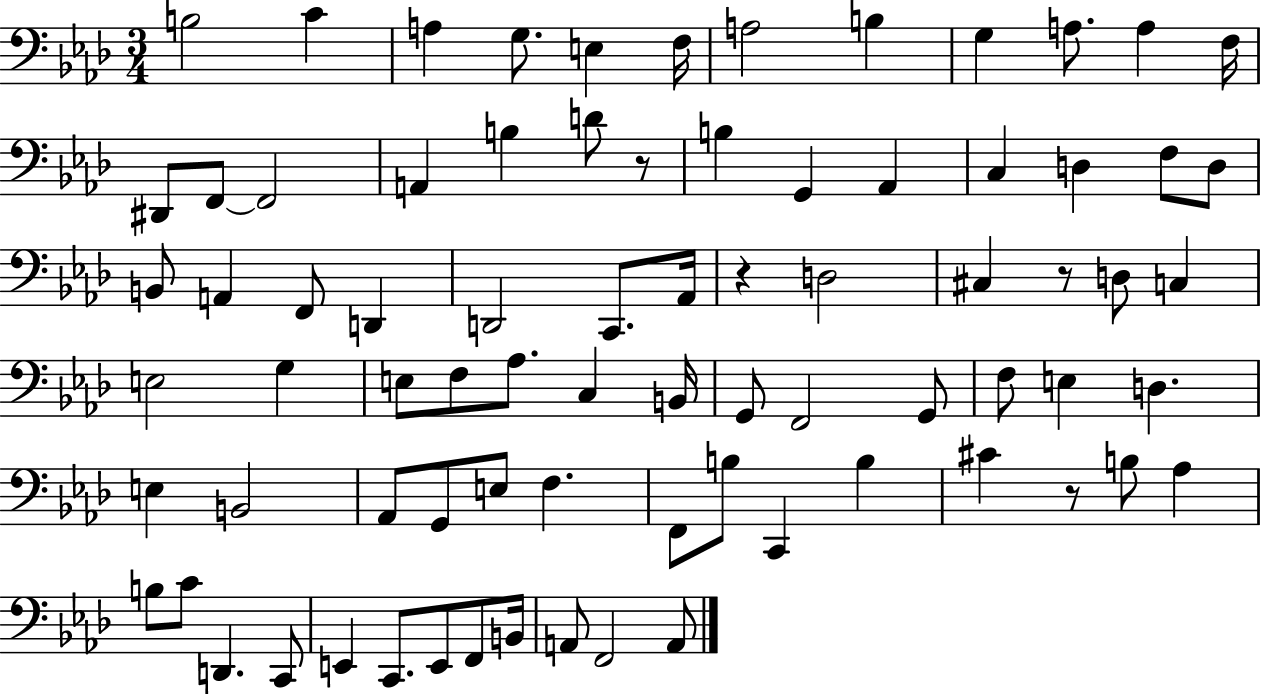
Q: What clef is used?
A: bass